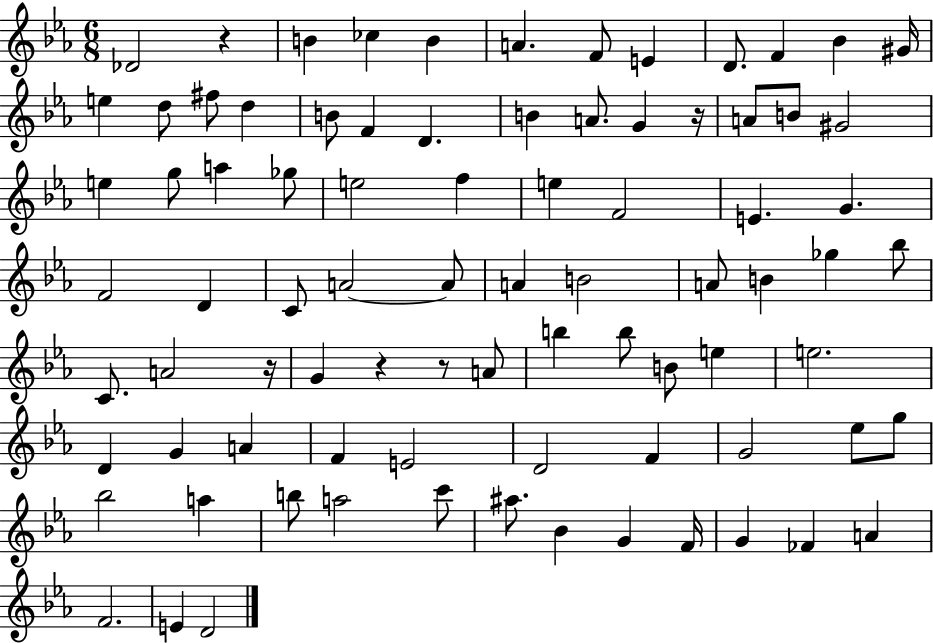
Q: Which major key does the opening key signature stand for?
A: Eb major